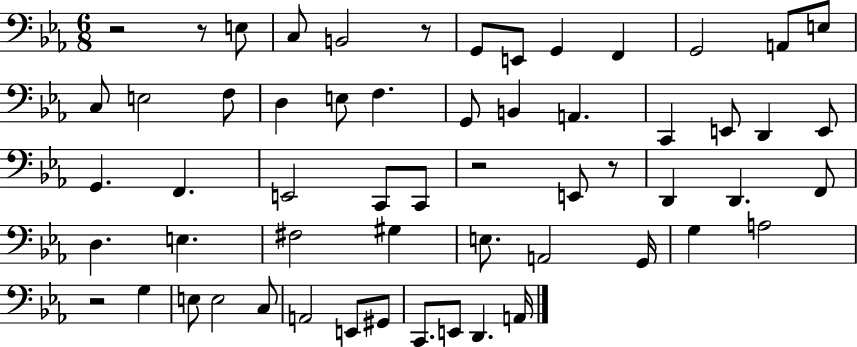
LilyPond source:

{
  \clef bass
  \numericTimeSignature
  \time 6/8
  \key ees \major
  r2 r8 e8 | c8 b,2 r8 | g,8 e,8 g,4 f,4 | g,2 a,8 e8 | \break c8 e2 f8 | d4 e8 f4. | g,8 b,4 a,4. | c,4 e,8 d,4 e,8 | \break g,4. f,4. | e,2 c,8 c,8 | r2 e,8 r8 | d,4 d,4. f,8 | \break d4. e4. | fis2 gis4 | e8. a,2 g,16 | g4 a2 | \break r2 g4 | e8 e2 c8 | a,2 e,8 gis,8 | c,8. e,8 d,4. a,16 | \break \bar "|."
}